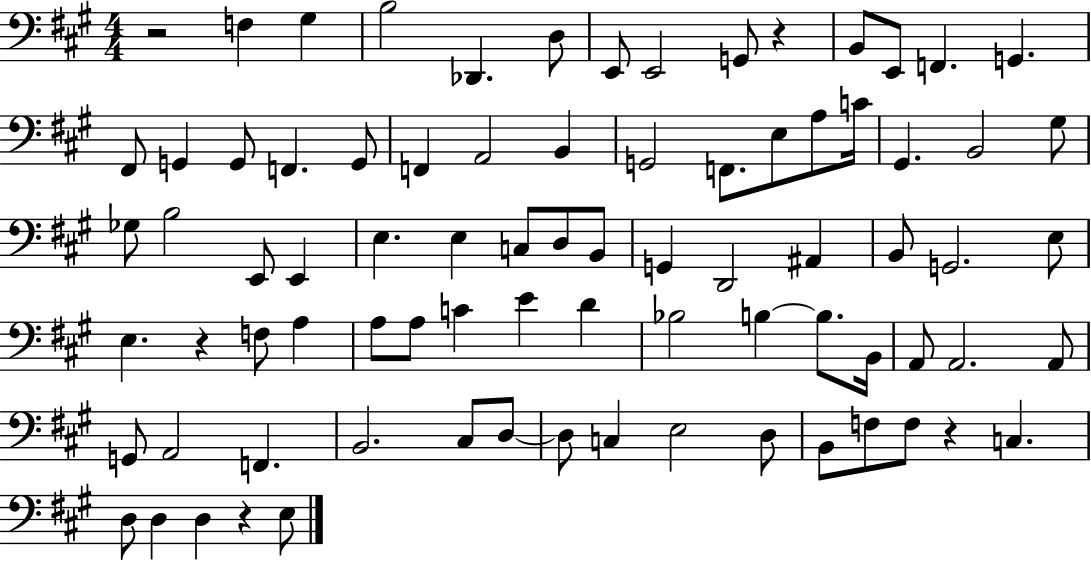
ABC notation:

X:1
T:
M:4/4
L:1/8
K:A clef=bass
z4 =F,2 G,2 | B,4 _D,,3 =D, | E,, E,,4 =G,, z2 | B,, E,, =F,,3 =G,,3 |
F,, =G,,2 =G,, =F,,3 =G,, | =F,,2 A,,4 B,,2 | =G,,4 =F,,3/2 E, A, =C/2 | G,,3 B,,4 G, |
_G, B,4 E,, E,,2 | E,3 E,2 =C, D, B,, | =G,,2 D,,4 ^A,,2 | B,, =G,,6 E, |
E,3 z2 =F, A,2 | A, A, =C2 E2 D2 | _B,4 =B,2- =B,3/2 =B,,/2 | A,, A,,6 A,, |
=G,, A,,4 =F,,3 | B,,6 C, D,- | D, =C,2 E,4 D, | B,, =F, =F, z2 =C,3 |
D, D,2 D,2 z2 E, |]